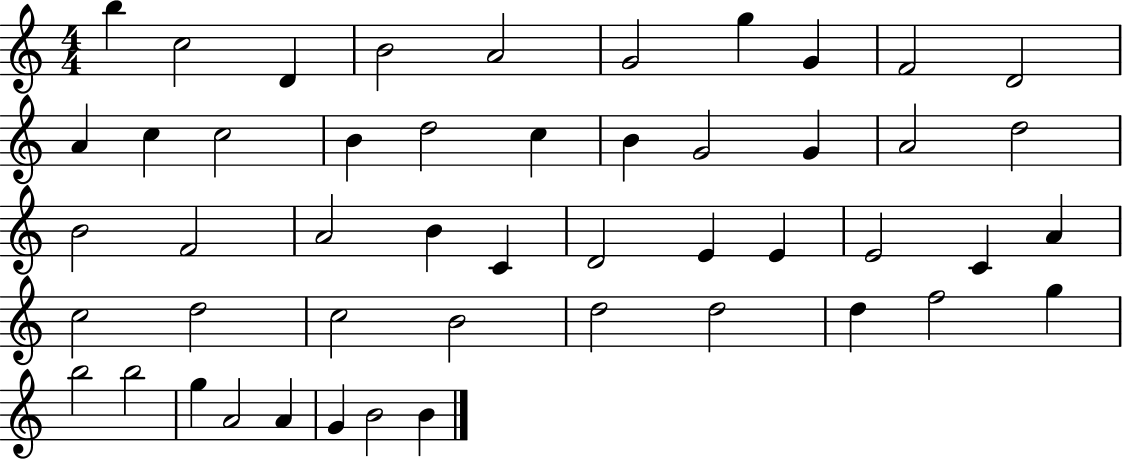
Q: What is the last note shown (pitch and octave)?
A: B4